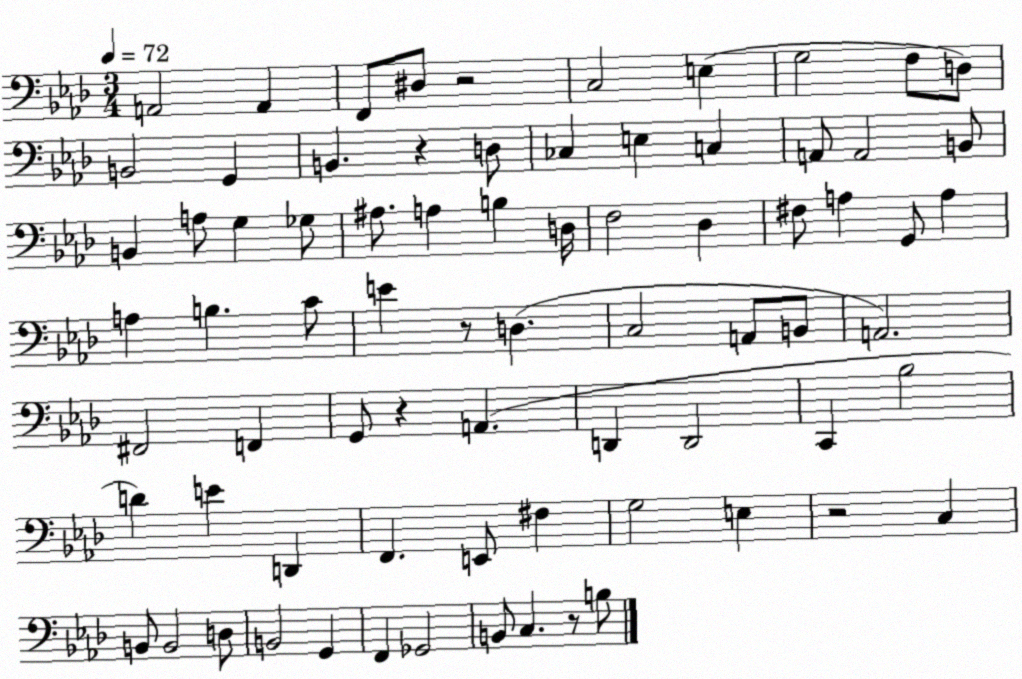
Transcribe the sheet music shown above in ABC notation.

X:1
T:
M:3/4
L:1/8
Q:1/4=72
K:Ab clef=bass
=A,,4 =A,,2 | F,, ^D, z4 | C,4 (=E,2 | G,4 F, =D,) |
=B,,4 G,,2 | =B,,3 z2 =D, | _C,2 =E,2 =C,2 | =A,, =A,,4 =B,, |
=B,,2 =A, G,2 _G, | ^A,3/2 =A,2 =B,2 =D,/2 | F,4 D,2 | ^F, =A,2 G,, =A,2 |
=A,2 =B,3 C | =E2 z (=D,3 | C,4 =A,, =B,, | =A,,6) |
^F,,4 =F,,2 | G,, z2 (=A,,3 | =D,,2 =D,,4 | C,,2 B,4 |
=D2) =E2 =D,,2 | F,,3 =E,, ^F,2 | G,4 =E,2 | z4 C,2 |
=B,, =B,,4 =D, | =B,,4 G,,2 | F,,2 _G,,4 | =B,, C,3 z =B, |]